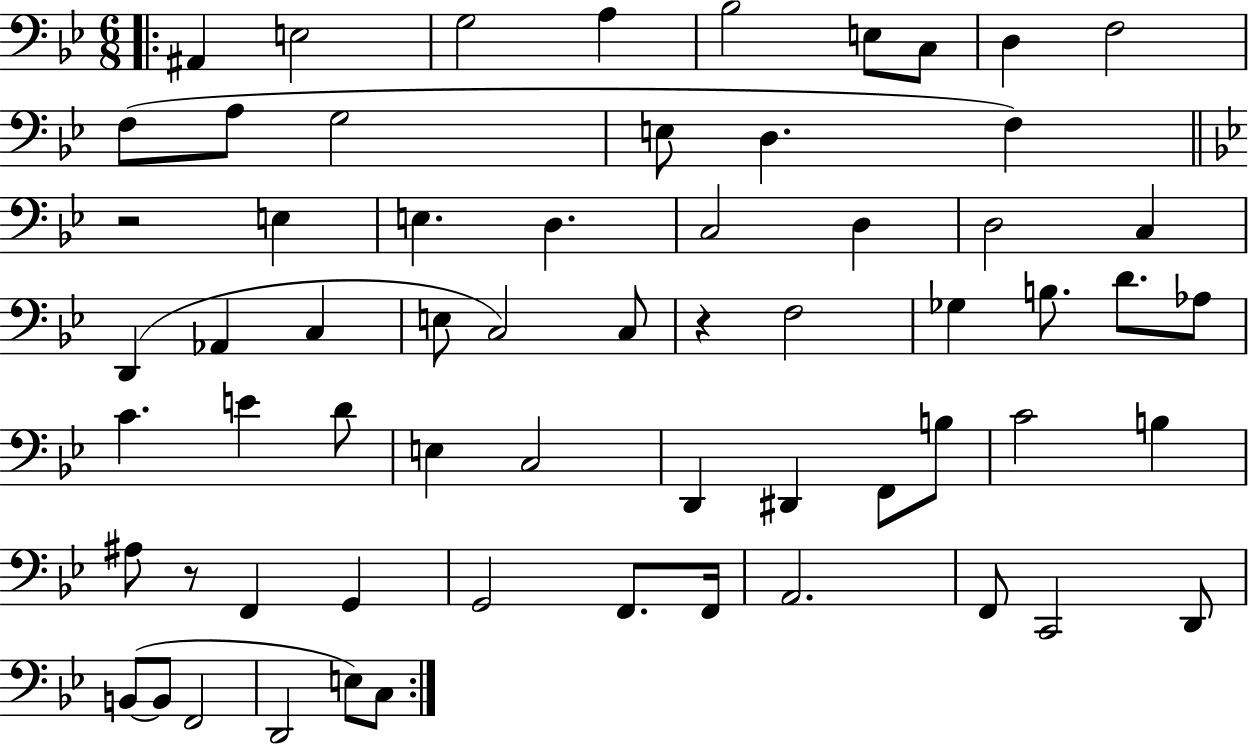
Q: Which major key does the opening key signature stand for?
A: Bb major